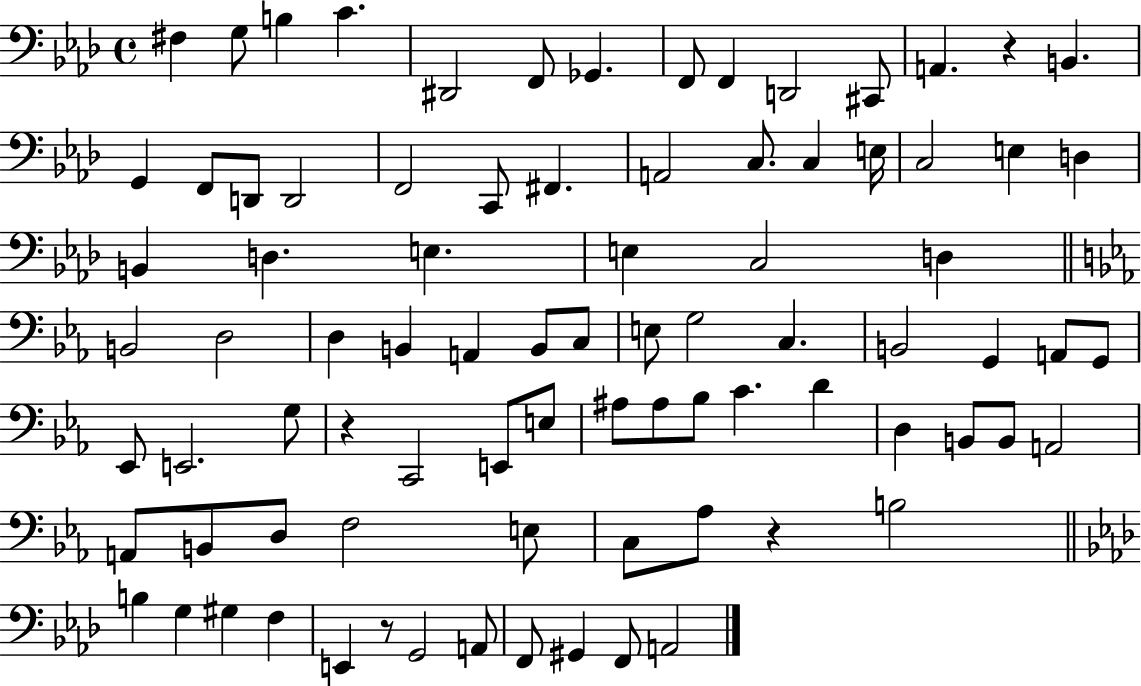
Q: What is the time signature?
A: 4/4